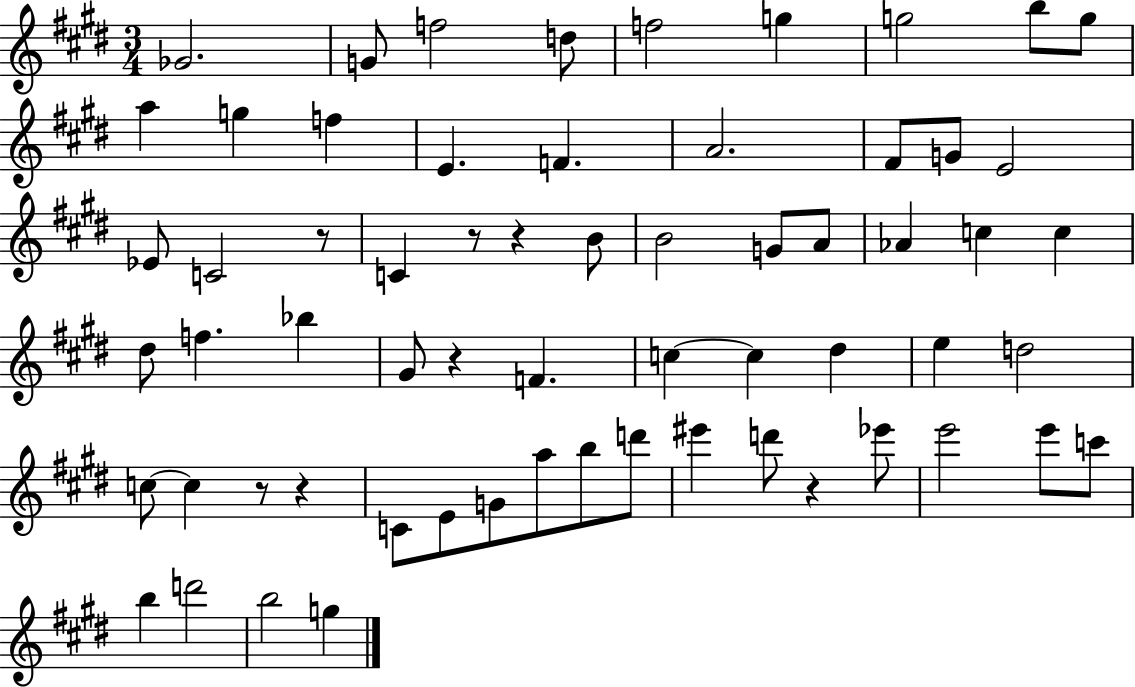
{
  \clef treble
  \numericTimeSignature
  \time 3/4
  \key e \major
  ges'2. | g'8 f''2 d''8 | f''2 g''4 | g''2 b''8 g''8 | \break a''4 g''4 f''4 | e'4. f'4. | a'2. | fis'8 g'8 e'2 | \break ees'8 c'2 r8 | c'4 r8 r4 b'8 | b'2 g'8 a'8 | aes'4 c''4 c''4 | \break dis''8 f''4. bes''4 | gis'8 r4 f'4. | c''4~ c''4 dis''4 | e''4 d''2 | \break c''8~ c''4 r8 r4 | c'8 e'8 g'8 a''8 b''8 d'''8 | eis'''4 d'''8 r4 ees'''8 | e'''2 e'''8 c'''8 | \break b''4 d'''2 | b''2 g''4 | \bar "|."
}